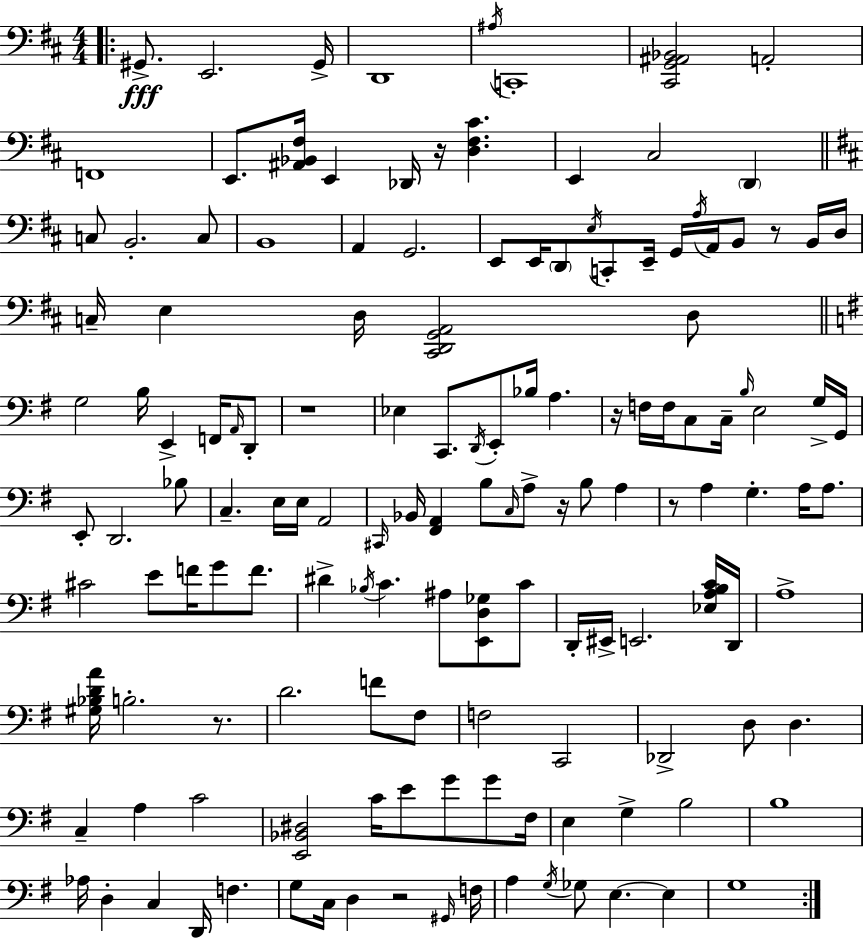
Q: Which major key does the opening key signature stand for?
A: D major